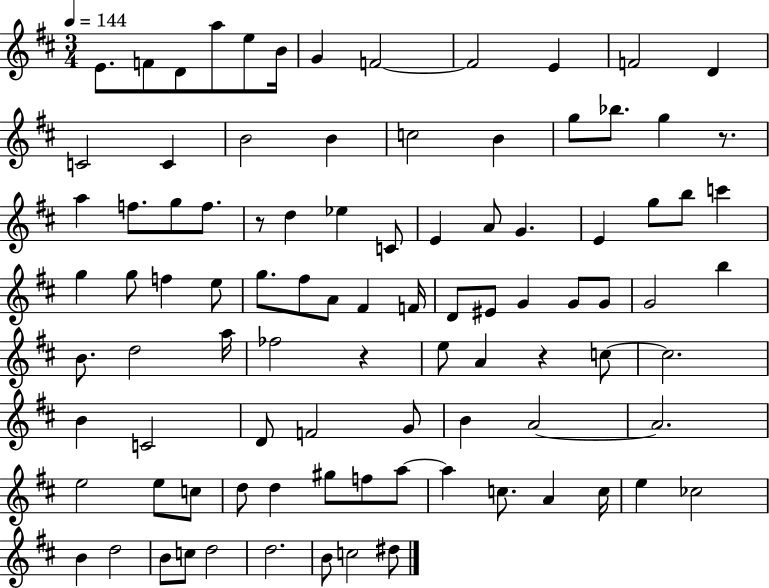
E4/e. F4/e D4/e A5/e E5/e B4/s G4/q F4/h F4/h E4/q F4/h D4/q C4/h C4/q B4/h B4/q C5/h B4/q G5/e Bb5/e. G5/q R/e. A5/q F5/e. G5/e F5/e. R/e D5/q Eb5/q C4/e E4/q A4/e G4/q. E4/q G5/e B5/e C6/q G5/q G5/e F5/q E5/e G5/e. F#5/e A4/e F#4/q F4/s D4/e E#4/e G4/q G4/e G4/e G4/h B5/q B4/e. D5/h A5/s Fb5/h R/q E5/e A4/q R/q C5/e C5/h. B4/q C4/h D4/e F4/h G4/e B4/q A4/h A4/h. E5/h E5/e C5/e D5/e D5/q G#5/e F5/e A5/e A5/q C5/e. A4/q C5/s E5/q Cb5/h B4/q D5/h B4/e C5/e D5/h D5/h. B4/e C5/h D#5/e